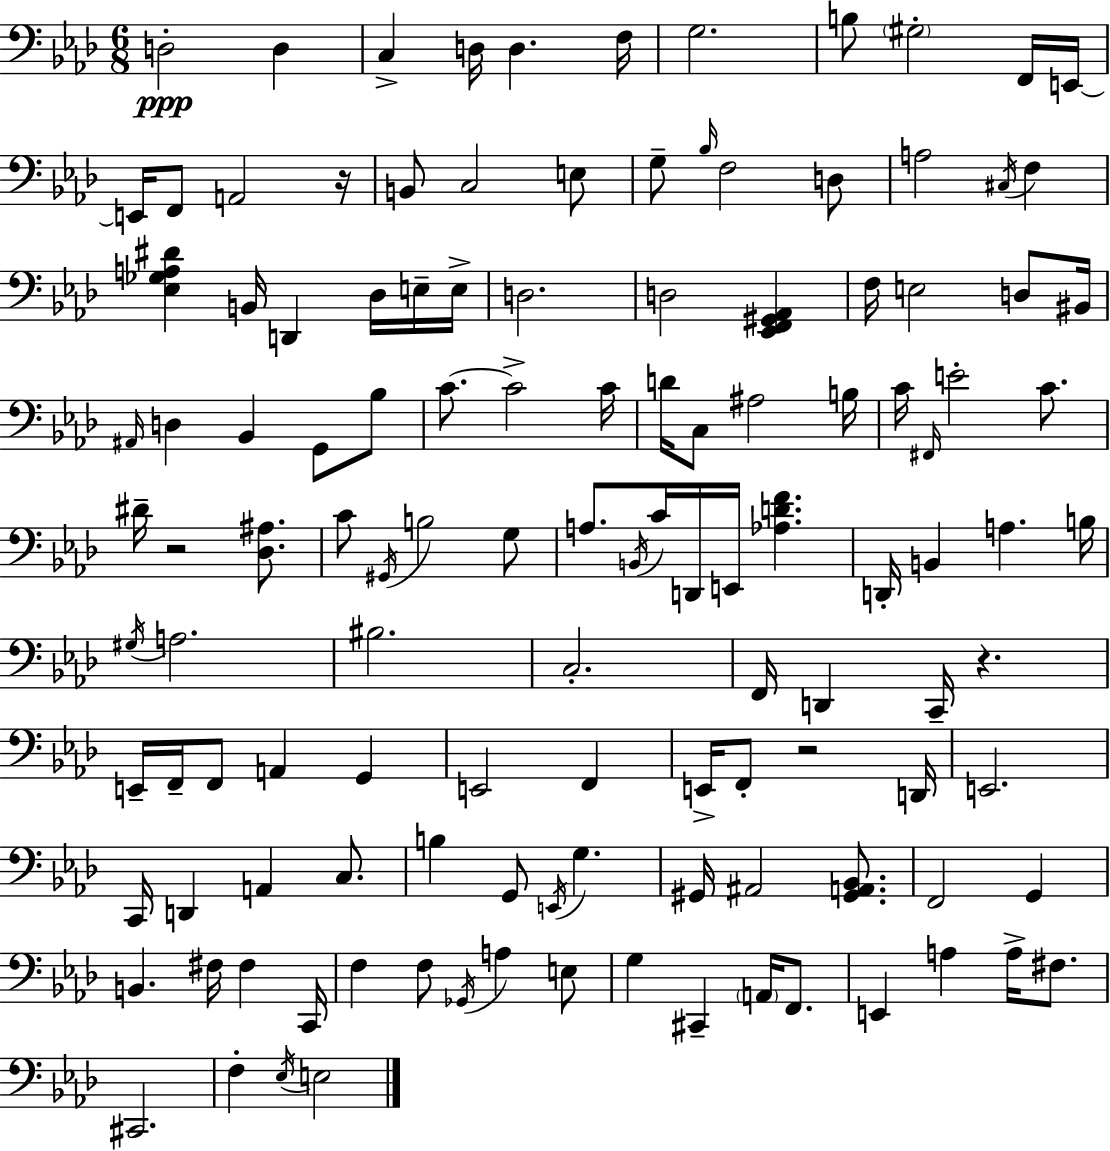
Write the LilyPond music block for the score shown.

{
  \clef bass
  \numericTimeSignature
  \time 6/8
  \key f \minor
  d2-.\ppp d4 | c4-> d16 d4. f16 | g2. | b8 \parenthesize gis2-. f,16 e,16~ | \break e,16 f,8 a,2 r16 | b,8 c2 e8 | g8-- \grace { bes16 } f2 d8 | a2 \acciaccatura { cis16 } f4 | \break <ees ges a dis'>4 b,16 d,4 des16 e16-- e16-> | d2. | d2 <ees, f, gis, aes,>4 | f16 e2 d8 bis,16 | \break \grace { ais,16 } d4 bes,4 g,8 bes8 | c'8.~ c'2-> c'16 | d'16 c8 ais2 b16 | c'16 \grace { fis,16 } e'2-. c'8. | \break dis'16-- r2 <des ais>8. | c'8 \acciaccatura { gis,16 } b2 g8 | a8. \acciaccatura { b,16 } c'16 d,16 e,16 <aes d' f'>4. | d,16-. b,4 a4. b16 | \break \acciaccatura { gis16 } a2. | bis2. | c2.-. | f,16 d,4 c,16-- r4. | \break e,16-- f,16-- f,8 a,4 g,4 | e,2 f,4 | e,16-> f,8-. r2 d,16 | e,2. | \break c,16 d,4 a,4 c8. | b4 g,8 \acciaccatura { e,16 } g4. | gis,16 ais,2 <gis, a, bes,>8. | f,2 g,4 | \break b,4. fis16 fis4 c,16 | f4 f8 \acciaccatura { ges,16 } a4 e8 | g4 cis,4-- \parenthesize a,16 f,8. | e,4 a4 a16-> fis8. | \break cis,2. | f4-. \acciaccatura { ees16 } e2 | \bar "|."
}